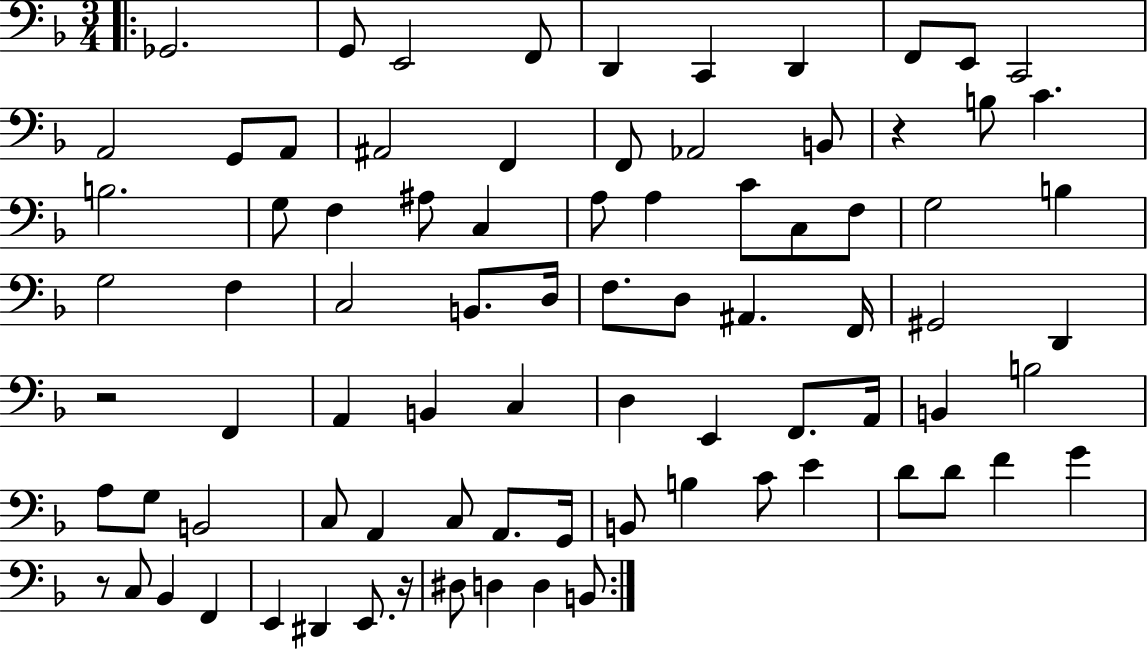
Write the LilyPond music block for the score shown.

{
  \clef bass
  \numericTimeSignature
  \time 3/4
  \key f \major
  \repeat volta 2 { \bar ".|:" ges,2. | g,8 e,2 f,8 | d,4 c,4 d,4 | f,8 e,8 c,2 | \break a,2 g,8 a,8 | ais,2 f,4 | f,8 aes,2 b,8 | r4 b8 c'4. | \break b2. | g8 f4 ais8 c4 | a8 a4 c'8 c8 f8 | g2 b4 | \break g2 f4 | c2 b,8. d16 | f8. d8 ais,4. f,16 | gis,2 d,4 | \break r2 f,4 | a,4 b,4 c4 | d4 e,4 f,8. a,16 | b,4 b2 | \break a8 g8 b,2 | c8 a,4 c8 a,8. g,16 | b,8 b4 c'8 e'4 | d'8 d'8 f'4 g'4 | \break r8 c8 bes,4 f,4 | e,4 dis,4 e,8. r16 | dis8 d4 d4 b,8 | }
}